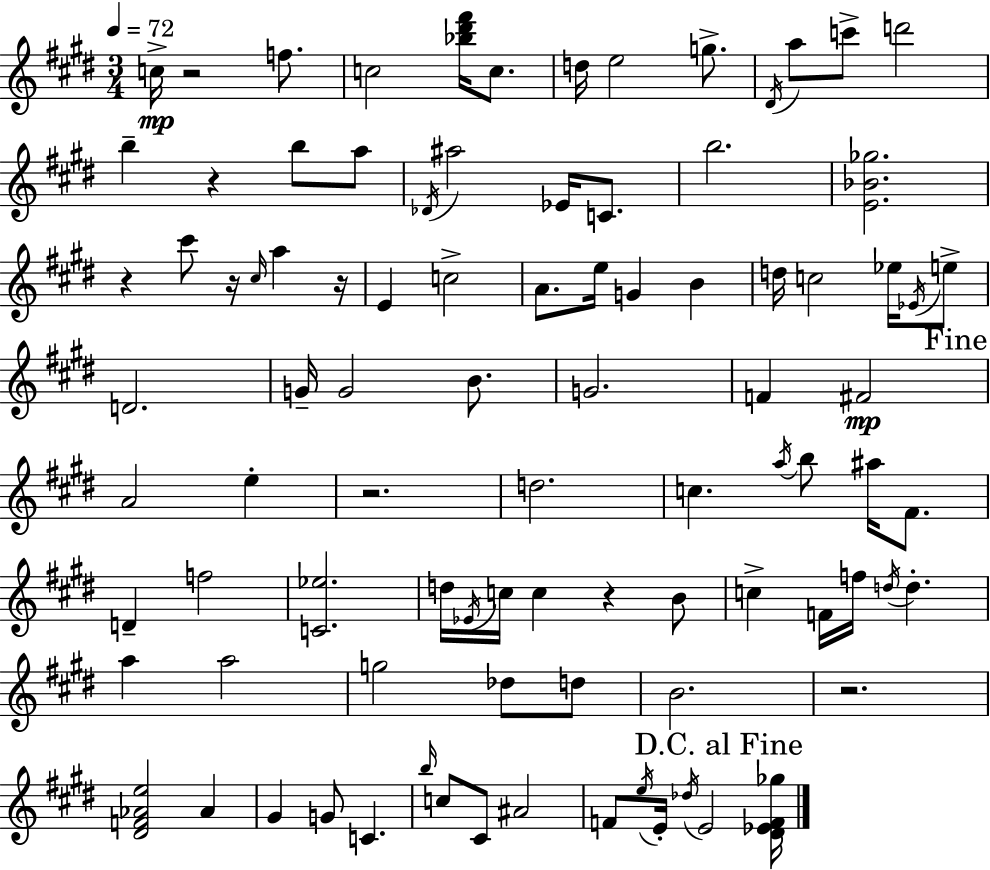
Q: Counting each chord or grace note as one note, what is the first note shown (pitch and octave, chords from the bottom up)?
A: C5